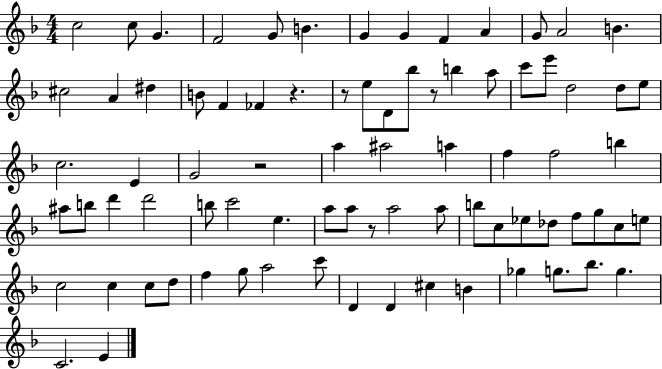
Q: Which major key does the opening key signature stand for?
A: F major